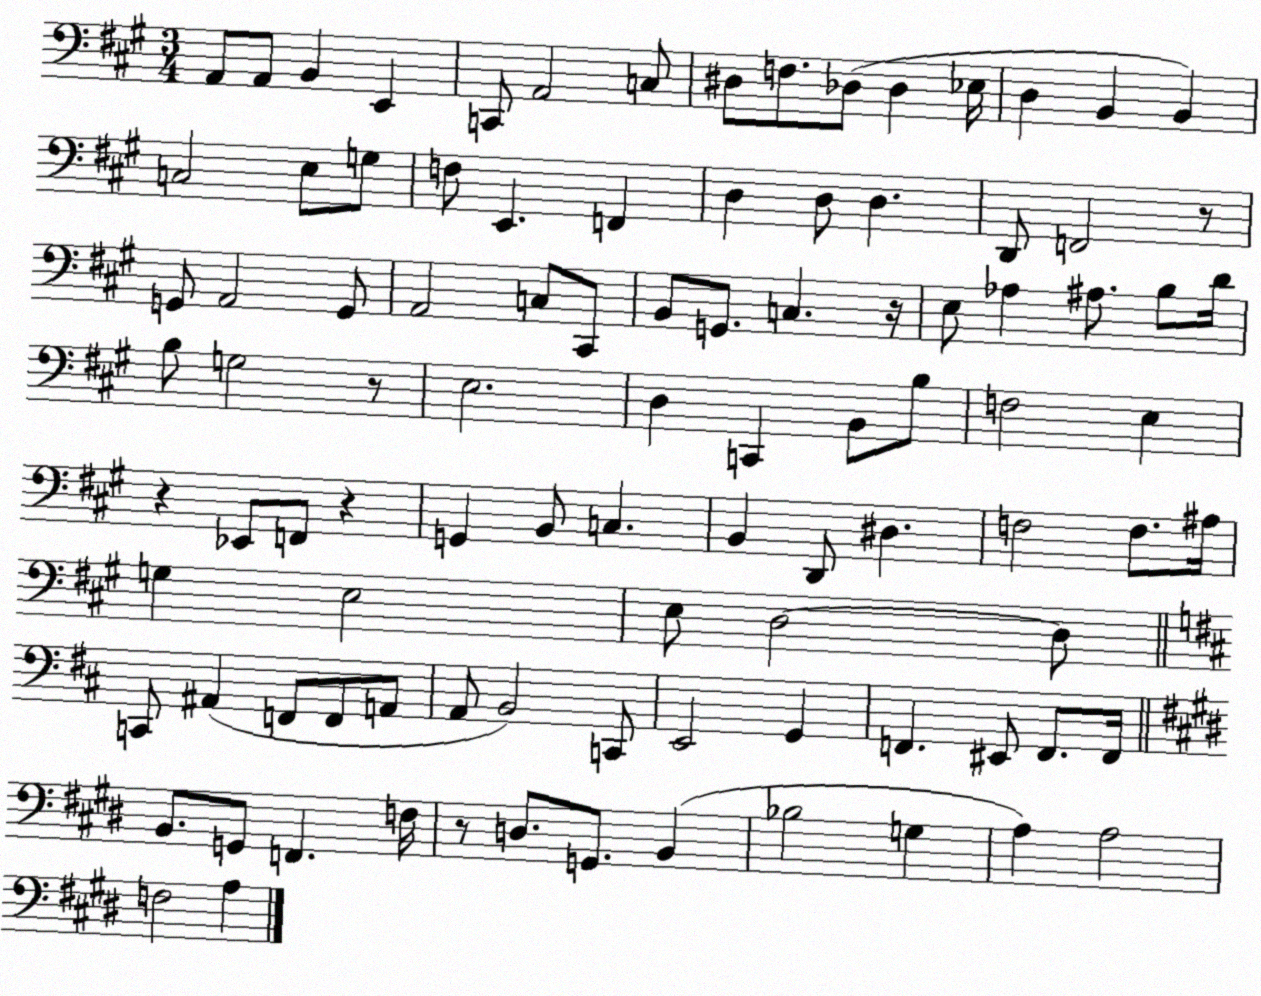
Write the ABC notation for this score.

X:1
T:
M:3/4
L:1/8
K:A clef=bass
A,, A,, B,,2 E,,2 | =C,, A,,4 =C, | ^D, =F,3/2 (_D, _D,2 _E,/2 | D,2 B,,2 B,,2) |
=C,4 E, =G, | =F, E,,3 =F,,2 | D,2 D, D,3 | D,, =F,,4 z |
=G,, A,,4 =G,, | A,,4 =C, ^C,, | B,, =G,,3/2 =C,3 z/2 | E, _A,2 ^A,3/2 B, D/2 |
B, =G,4 z | E,6 | D,2 =C,,2 B,, B, | =F,4 E,2 |
z2 _E,, =F,, z2 | =G,,2 B,, =C,3 | B,,2 D,, ^D,3 | =F,4 =F,3/2 ^A,/2 |
=G,2 E,4 | E, D,4- D, ||
K:D clef=bass
=C,, (^A,,2 =F,, =F,, =A,, | A,, B,,4) =C,, | E,,4 G,,2 | =F,,3 ^E,, =F,,3/2 =F,,/2 ||
K:E clef=bass
B,,3/2 =G,, =F,,3 =F,/2 | z =D,3/2 =G,,3/2 (B,,2 | _B,4 =G,2 | A,2) A,4 |
=F,4 A,2 |]